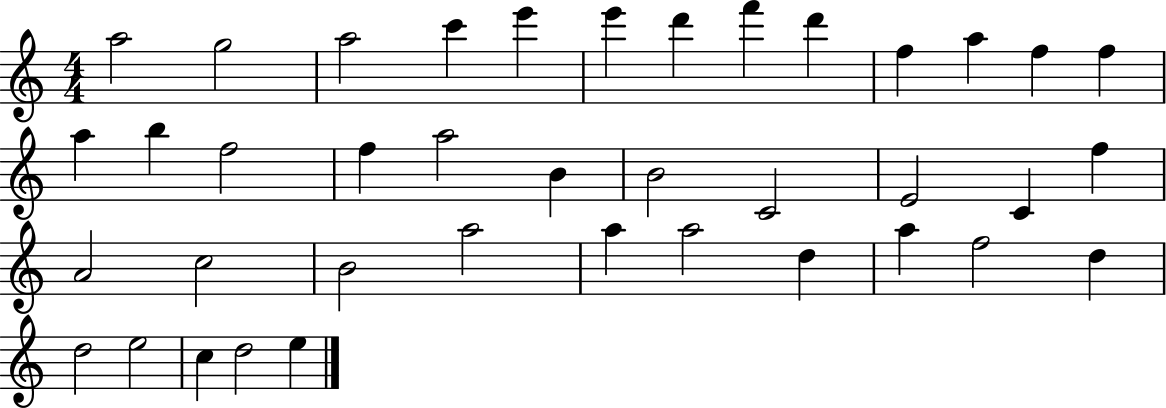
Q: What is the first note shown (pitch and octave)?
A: A5